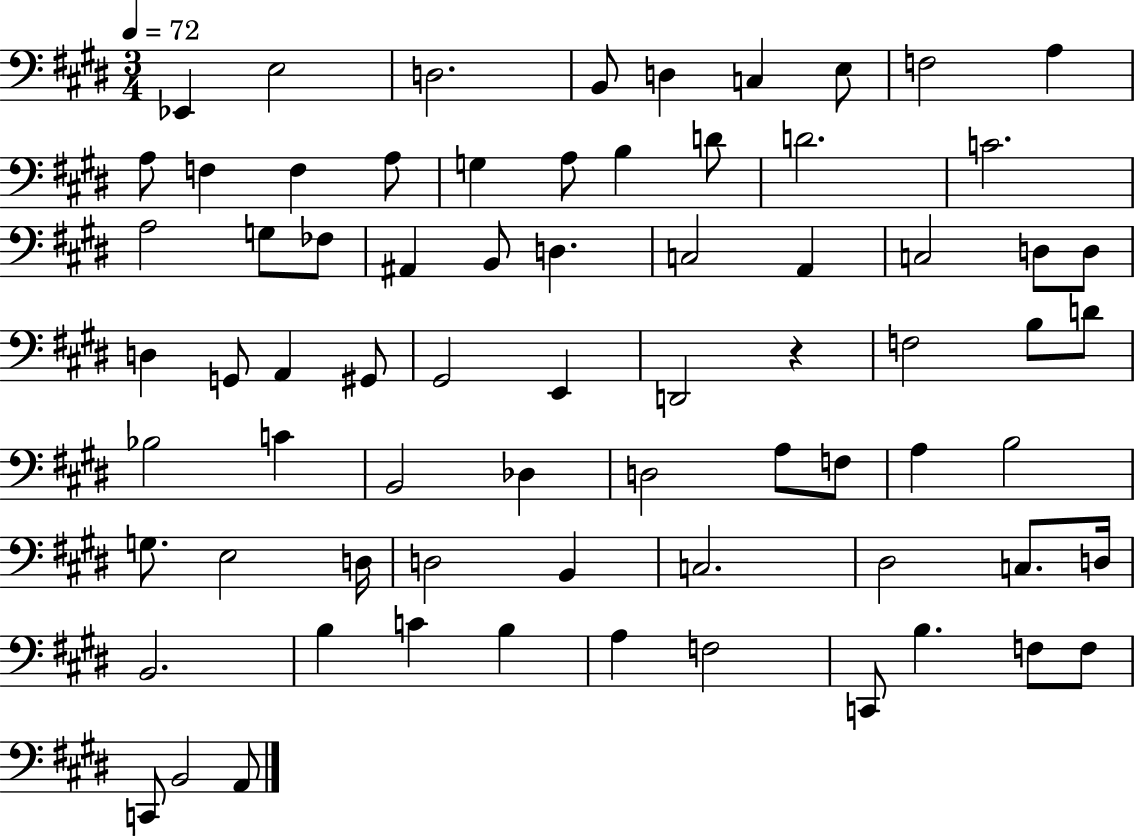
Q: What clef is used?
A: bass